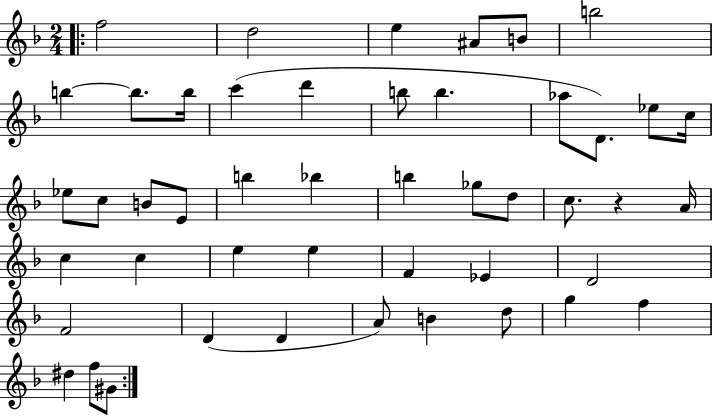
{
  \clef treble
  \numericTimeSignature
  \time 2/4
  \key f \major
  \repeat volta 2 { \bar ".|:" f''2 | d''2 | e''4 ais'8 b'8 | b''2 | \break b''4~ b''8. b''16 | c'''4( d'''4 | b''8 b''4. | aes''8 d'8.) ees''8 c''16 | \break ees''8 c''8 b'8 e'8 | b''4 bes''4 | b''4 ges''8 d''8 | c''8. r4 a'16 | \break c''4 c''4 | e''4 e''4 | f'4 ees'4 | d'2 | \break f'2 | d'4( d'4 | a'8) b'4 d''8 | g''4 f''4 | \break dis''4 f''8 gis'8 | }
}